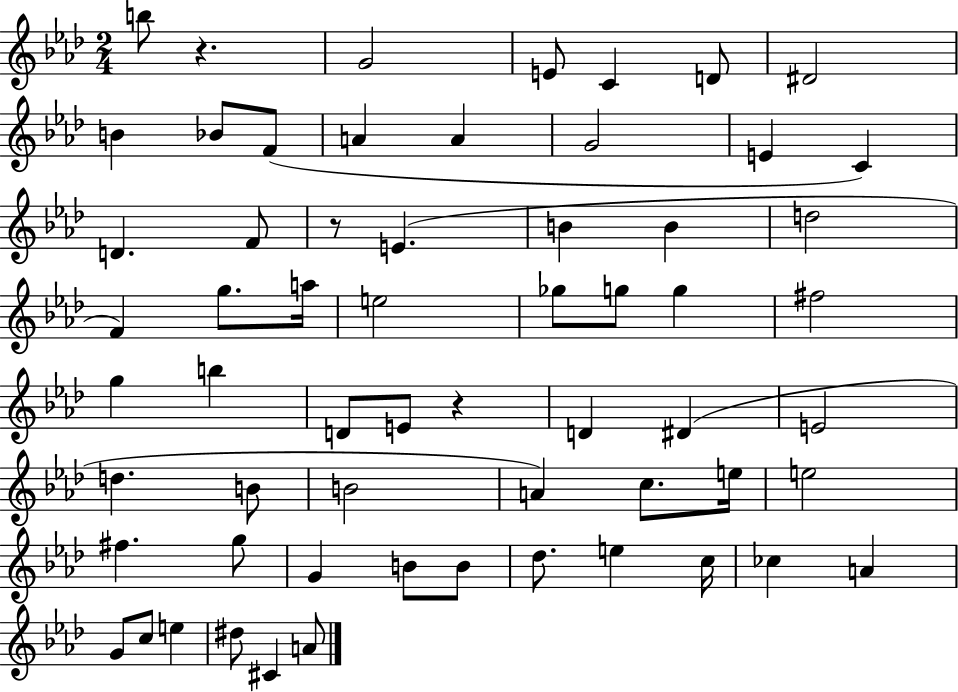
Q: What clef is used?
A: treble